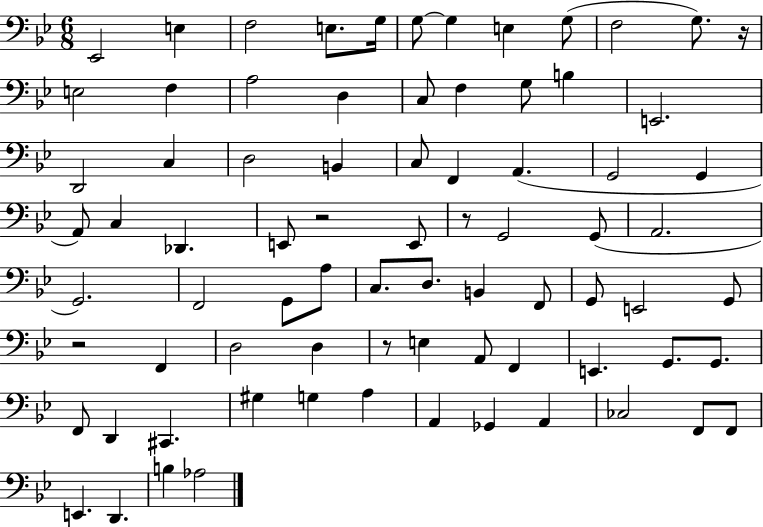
{
  \clef bass
  \numericTimeSignature
  \time 6/8
  \key bes \major
  ees,2 e4 | f2 e8. g16 | g8~ g4 e4 g8( | f2 g8.) r16 | \break e2 f4 | a2 d4 | c8 f4 g8 b4 | e,2. | \break d,2 c4 | d2 b,4 | c8 f,4 a,4.( | g,2 g,4 | \break a,8) c4 des,4. | e,8 r2 e,8 | r8 g,2 g,8( | a,2. | \break g,2.) | f,2 g,8 a8 | c8. d8. b,4 f,8 | g,8 e,2 g,8 | \break r2 f,4 | d2 d4 | r8 e4 a,8 f,4 | e,4. g,8. g,8. | \break f,8 d,4 cis,4. | gis4 g4 a4 | a,4 ges,4 a,4 | ces2 f,8 f,8 | \break e,4. d,4. | b4 aes2 | \bar "|."
}